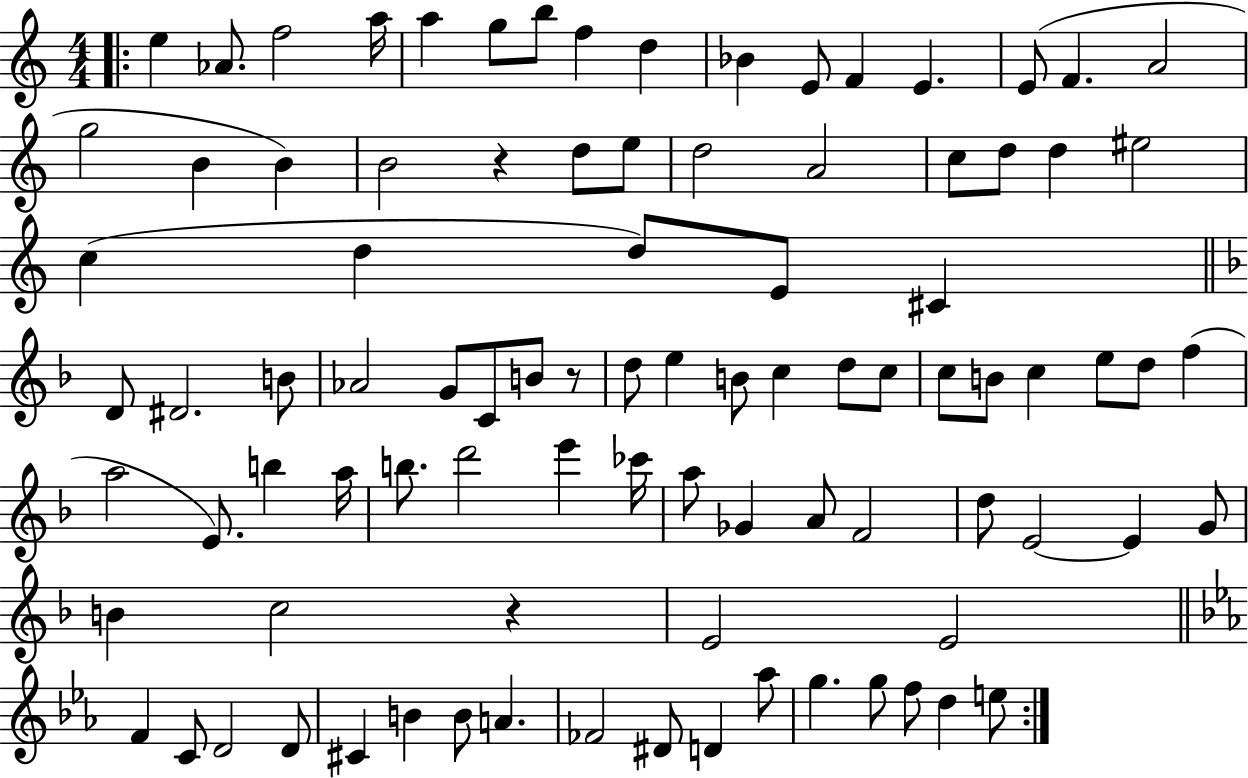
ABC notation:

X:1
T:
M:4/4
L:1/8
K:C
|: e2 _A3/2 f4 =a/2 | a2 g b f2 d2 | _B2 E F2 E3 | (E F3 A4 |
g4 B2 B2) | B4 z2 d e | d4 A4 | c d d2 ^e4 |
(c2 d2 d) E ^C2 ||
K:F
D ^D6 =B | _A4 G C =B z | d e2 =B c2 d c | c =B c2 e d (f2 |
a4 E3/2) =b2 a/2 | =b3/2 d'4 e'2 _c'/2 | a _G2 A F4 | d E4- E2 G |
=B2 c4 z2 | E4 E4 ||
K:Cm
F2 C D4 D | ^C2 =B2 =B =A3 | _F4 ^D =D2 a | g3 g f d2 =e :|